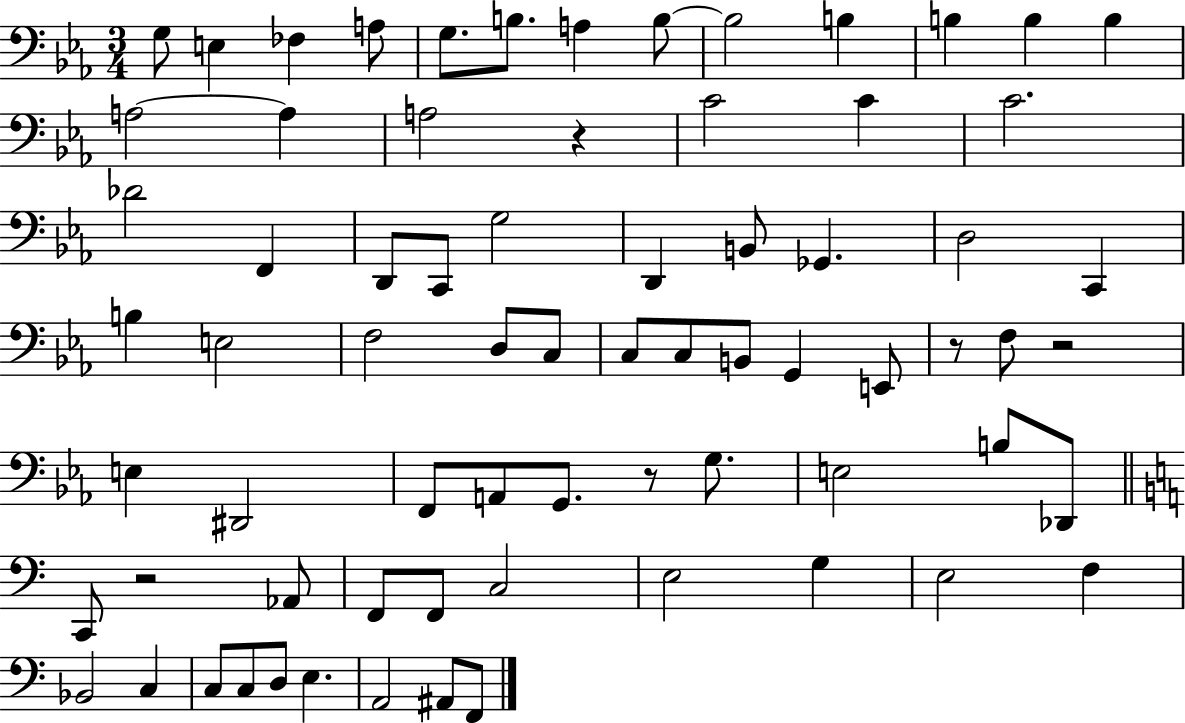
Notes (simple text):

G3/e E3/q Fb3/q A3/e G3/e. B3/e. A3/q B3/e B3/h B3/q B3/q B3/q B3/q A3/h A3/q A3/h R/q C4/h C4/q C4/h. Db4/h F2/q D2/e C2/e G3/h D2/q B2/e Gb2/q. D3/h C2/q B3/q E3/h F3/h D3/e C3/e C3/e C3/e B2/e G2/q E2/e R/e F3/e R/h E3/q D#2/h F2/e A2/e G2/e. R/e G3/e. E3/h B3/e Db2/e C2/e R/h Ab2/e F2/e F2/e C3/h E3/h G3/q E3/h F3/q Bb2/h C3/q C3/e C3/e D3/e E3/q. A2/h A#2/e F2/e